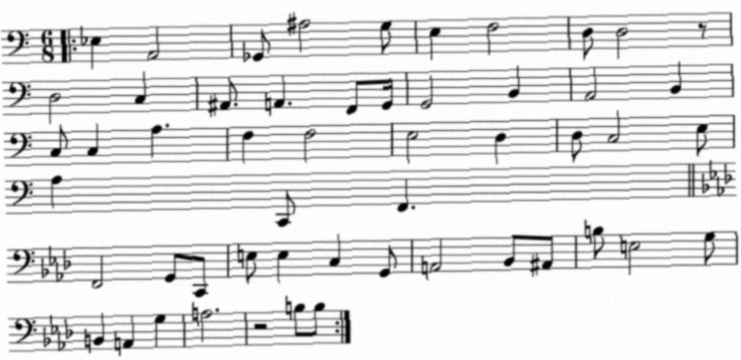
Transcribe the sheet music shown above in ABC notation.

X:1
T:
M:6/8
L:1/8
K:C clef=bass
|: _E,2 A,,4 | _G,, ^A,4 =G, | E,2 F,4 | D, D,4 z |
D,4 C,2 | ^A,,3/2 =A,,3 F,, G,,/2 | G,,4 B,,2 | A,,4 B,,2 |
C, C,2 A,3 | F,2 F,4 | E,4 D,2 | D, C,4 E, |
A,2 C,, F,,3 ||
K:Ab clef=bass
F,,4 G,, C,, | =E, =E,2 C,2 G,, | =A,,4 B,, ^A,, | =B, =E,4 G, |
=B,,2 =A,,2 G,2 | =A,6 | z4 =B, =B, :|